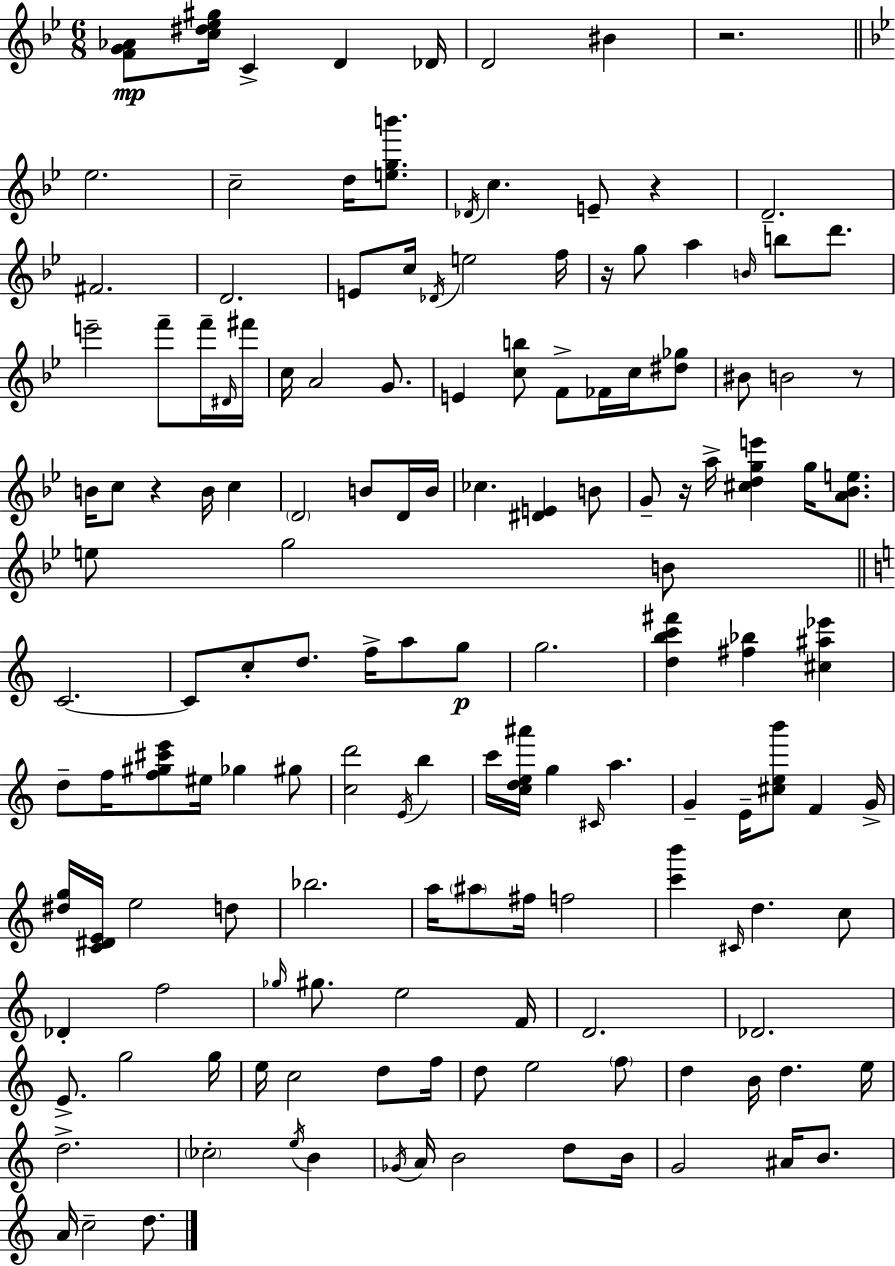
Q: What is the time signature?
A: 6/8